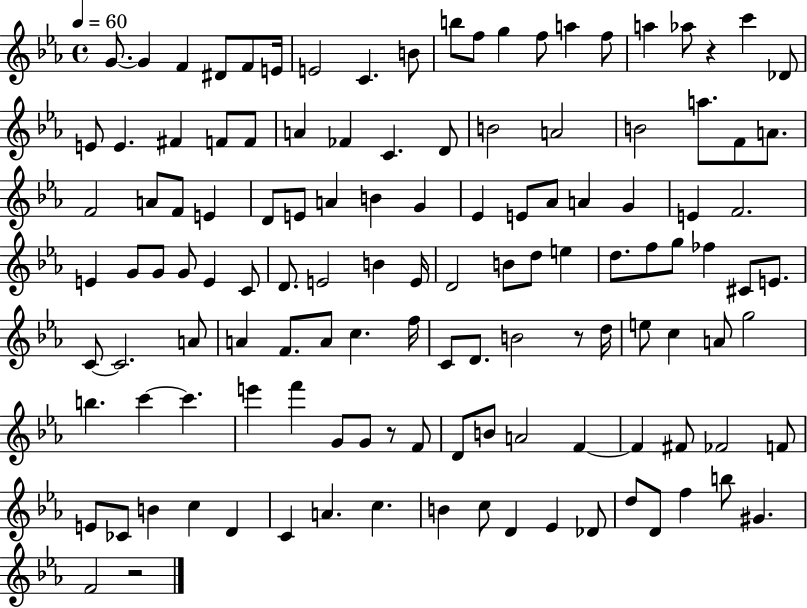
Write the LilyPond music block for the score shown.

{
  \clef treble
  \time 4/4
  \defaultTimeSignature
  \key ees \major
  \tempo 4 = 60
  g'8.~ g'4 f'4 dis'8 f'8 e'16 | e'2 c'4. b'8 | b''8 f''8 g''4 f''8 a''4 f''8 | a''4 aes''8 r4 c'''4 des'8 | \break e'8 e'4. fis'4 f'8 f'8 | a'4 fes'4 c'4. d'8 | b'2 a'2 | b'2 a''8. f'8 a'8. | \break f'2 a'8 f'8 e'4 | d'8 e'8 a'4 b'4 g'4 | ees'4 e'8 aes'8 a'4 g'4 | e'4 f'2. | \break e'4 g'8 g'8 g'8 e'4 c'8 | d'8. e'2 b'4 e'16 | d'2 b'8 d''8 e''4 | d''8. f''8 g''8 fes''4 cis'8 e'8. | \break c'8~ c'2. a'8 | a'4 f'8. a'8 c''4. f''16 | c'8 d'8. b'2 r8 d''16 | e''8 c''4 a'8 g''2 | \break b''4. c'''4~ c'''4. | e'''4 f'''4 g'8 g'8 r8 f'8 | d'8 b'8 a'2 f'4~ | f'4 fis'8 fes'2 f'8 | \break e'8 ces'8 b'4 c''4 d'4 | c'4 a'4. c''4. | b'4 c''8 d'4 ees'4 des'8 | d''8 d'8 f''4 b''8 gis'4. | \break f'2 r2 | \bar "|."
}